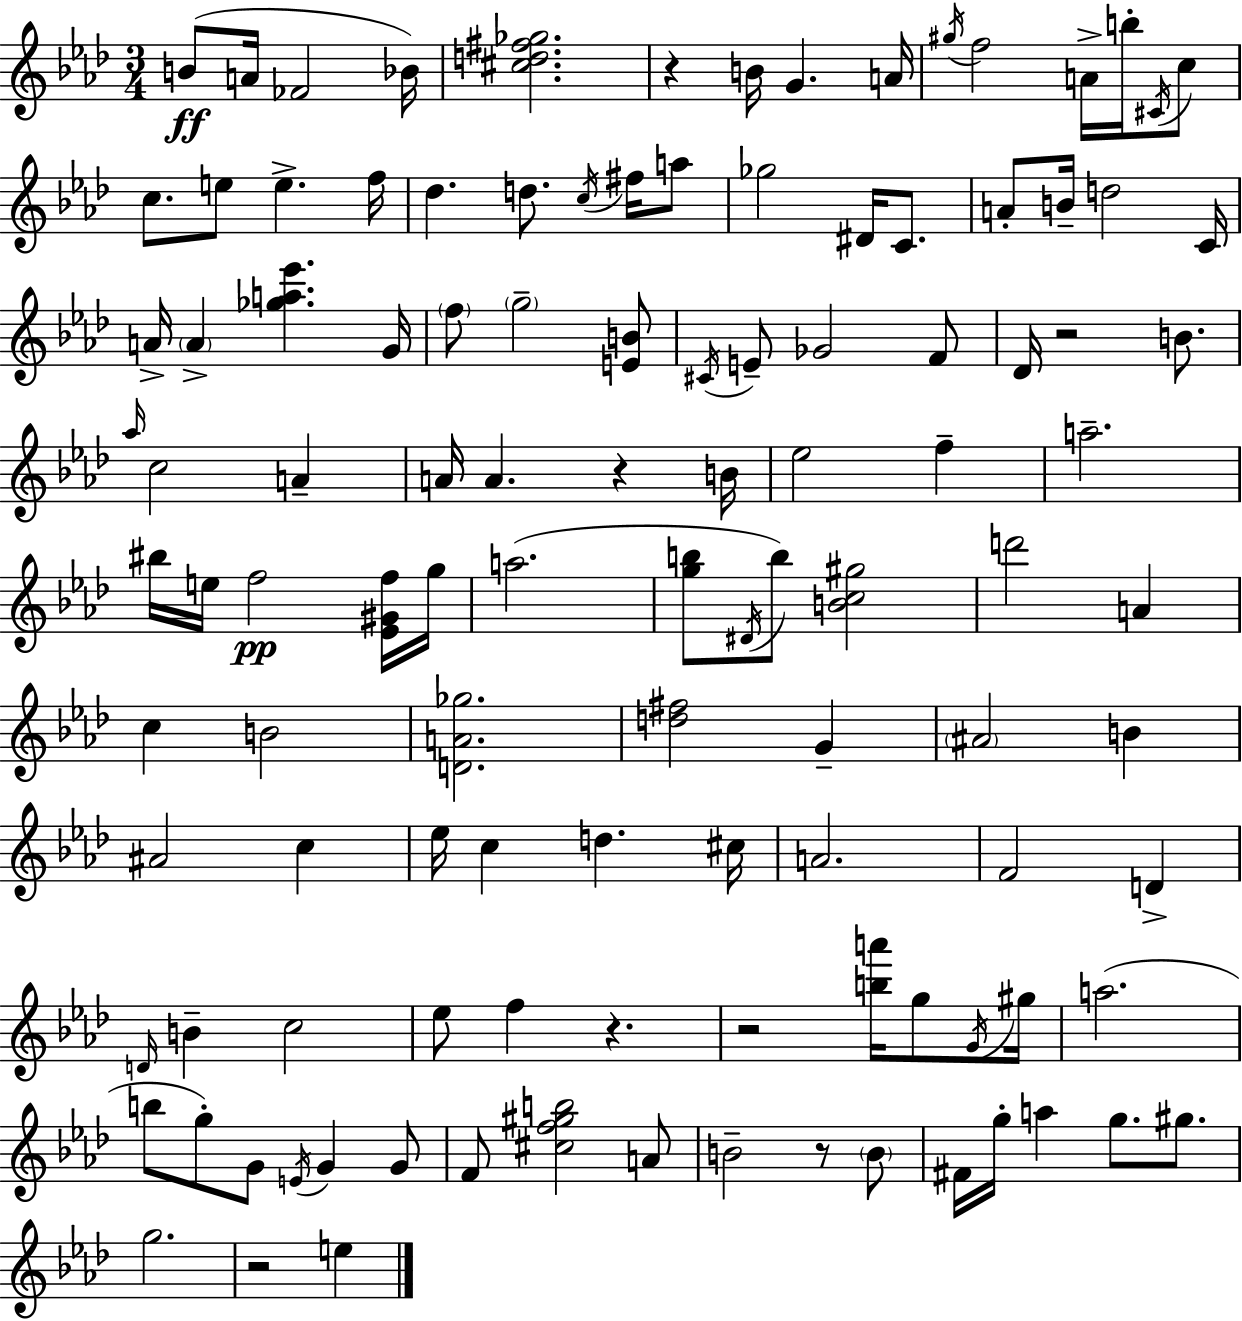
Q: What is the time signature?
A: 3/4